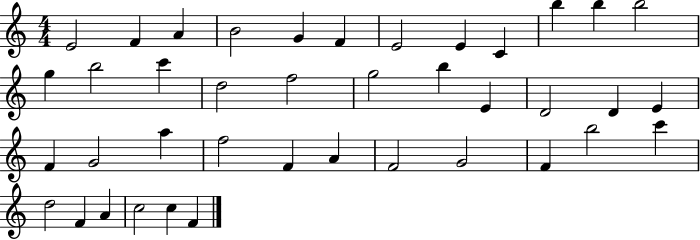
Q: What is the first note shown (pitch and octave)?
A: E4